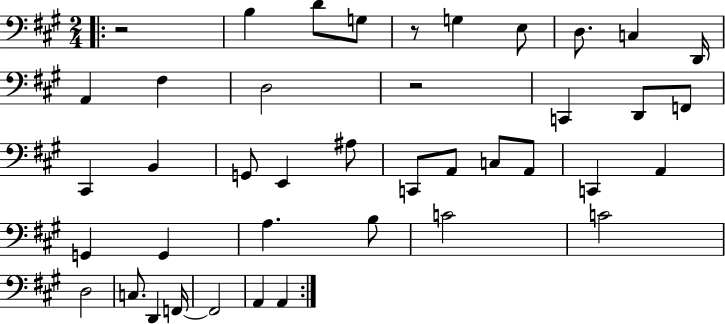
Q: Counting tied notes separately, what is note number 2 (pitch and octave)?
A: D4